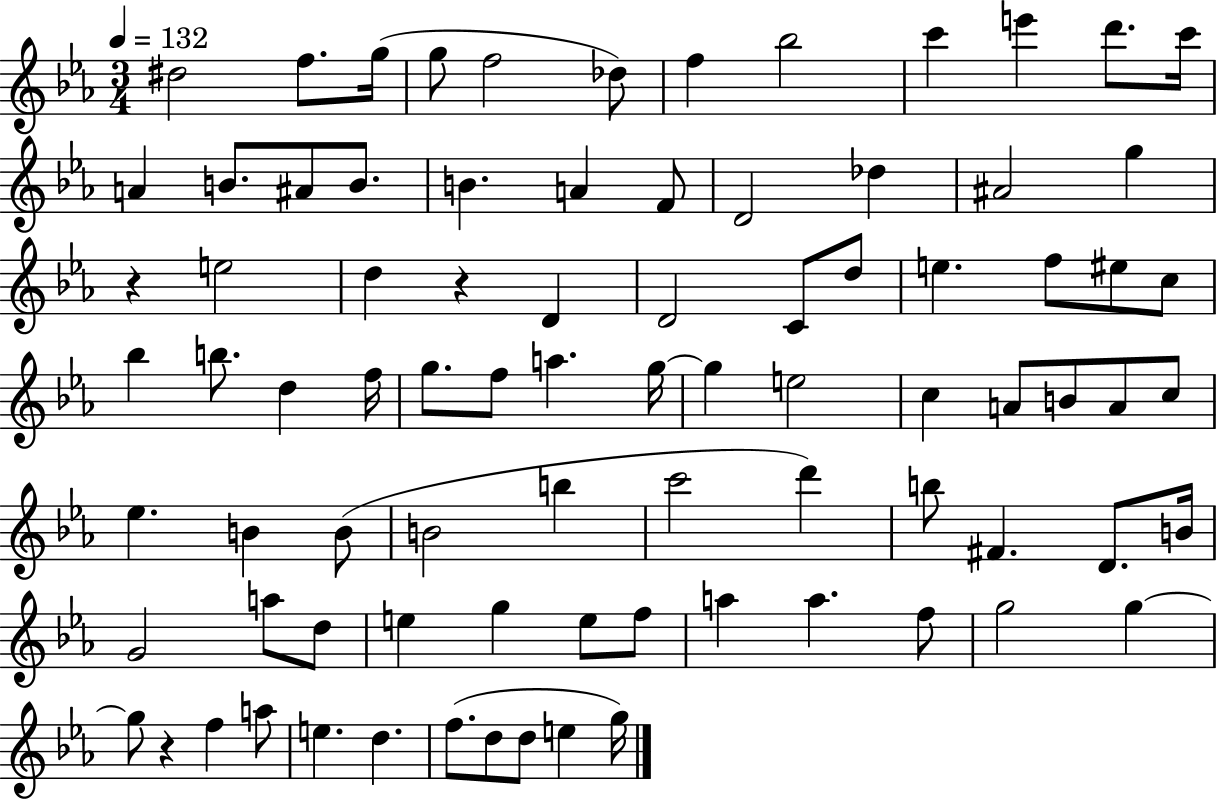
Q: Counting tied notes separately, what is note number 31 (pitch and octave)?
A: F5